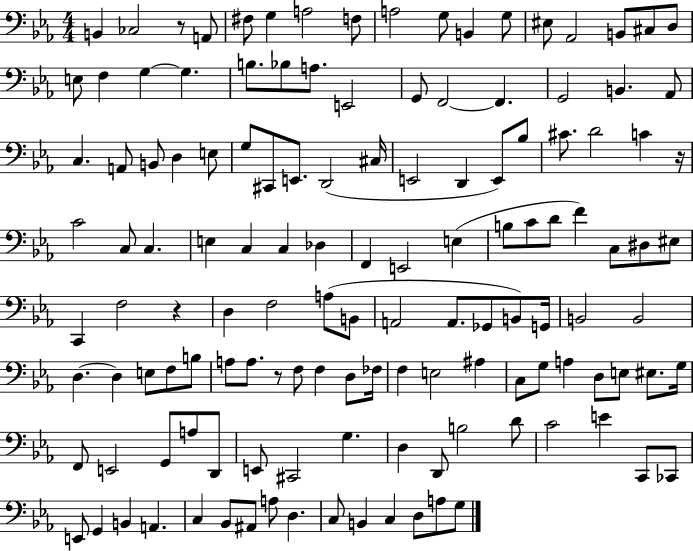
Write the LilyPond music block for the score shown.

{
  \clef bass
  \numericTimeSignature
  \time 4/4
  \key ees \major
  b,4 ces2 r8 a,8 | fis8 g4 a2 f8 | a2 g8 b,4 g8 | eis8 aes,2 b,8 cis8 d8 | \break e8 f4 g4~ g4. | b8. bes8 a8. e,2 | g,8 f,2~ f,4. | g,2 b,4. aes,8 | \break c4. a,8 b,8 d4 e8 | g8 cis,8 e,8. d,2( cis16 | e,2 d,4 e,8) bes8 | cis'8. d'2 c'4 r16 | \break c'2 c8 c4. | e4 c4 c4 des4 | f,4 e,2 e4( | b8 c'8 d'8 f'4) c8 dis8 eis8 | \break c,4 f2 r4 | d4 f2 a8( b,8 | a,2 a,8. ges,8 b,8) g,16 | b,2 b,2 | \break d4.~ d4 e8 f8 b8 | a8 a8. r8 f8 f4 d8 fes16 | f4 e2 ais4 | c8 g8 a4 d8 e8 eis8. g16 | \break f,8 e,2 g,8 a8 d,8 | e,8 cis,2 g4. | d4 d,8 b2 d'8 | c'2 e'4 c,8 ces,8 | \break e,8 g,4 b,4 a,4. | c4 bes,8 ais,8 a8 d4. | c8 b,4 c4 d8 a8 g8 | \bar "|."
}